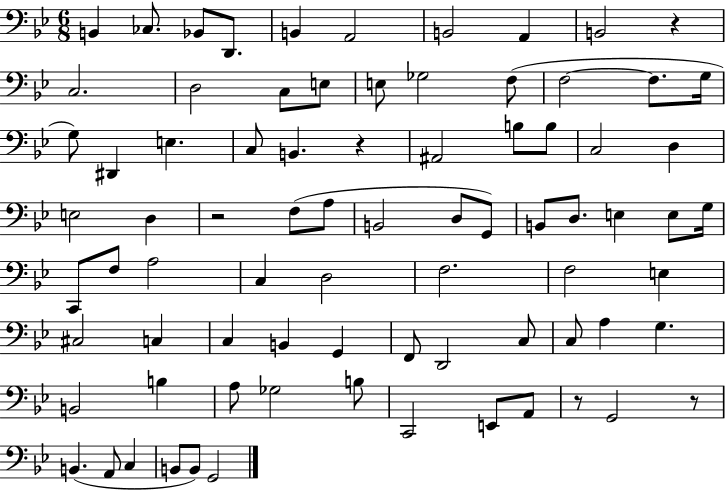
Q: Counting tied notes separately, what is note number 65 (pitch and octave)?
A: B3